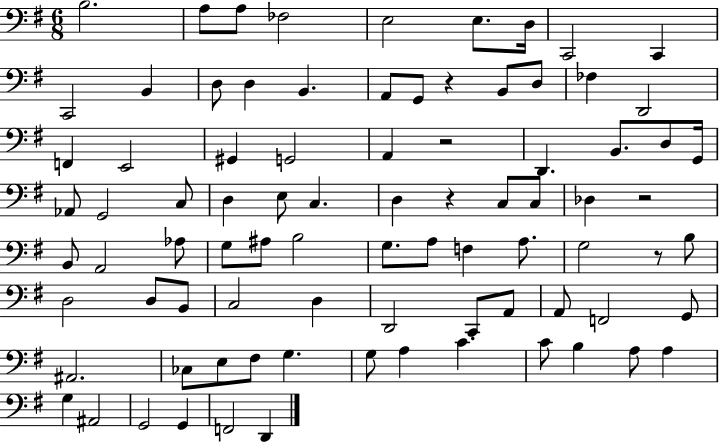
X:1
T:
M:6/8
L:1/8
K:G clef=bass
B,6 | A, A, _F,4 | E,4 E,3/2 D,/2 | C,,4 C,,2 |
C,,4 B,,2 | D, D,2 B,,3 | A,, G,, z2 B,, D, | _F,2 D,,4 |
=F,,2 E,,4 | ^G,,2 =G,,4 | A,,2 z4 | D,,3 B,,3/2 D, G,,/2 |
_A,, G,,4 C, | D,2 E, C,3 | D,2 z2 C, C, | _D,2 z4 |
B,, A,,4 _A, | G, ^A, B,4 | G,3/2 A, =F,2 A,3/2 | G,4 z B, |
D,4 D, B,, | C,4 D,2 | D,,4 C,, A,, | A,, =F,,4 G,, |
^A,,6 | _C, E, F, G,3 | G, A,2 C3 | C B,2 A, A,2 |
G,2 ^A,,4 | G,,4 G,,2 | =F,,4 D,,2 |]